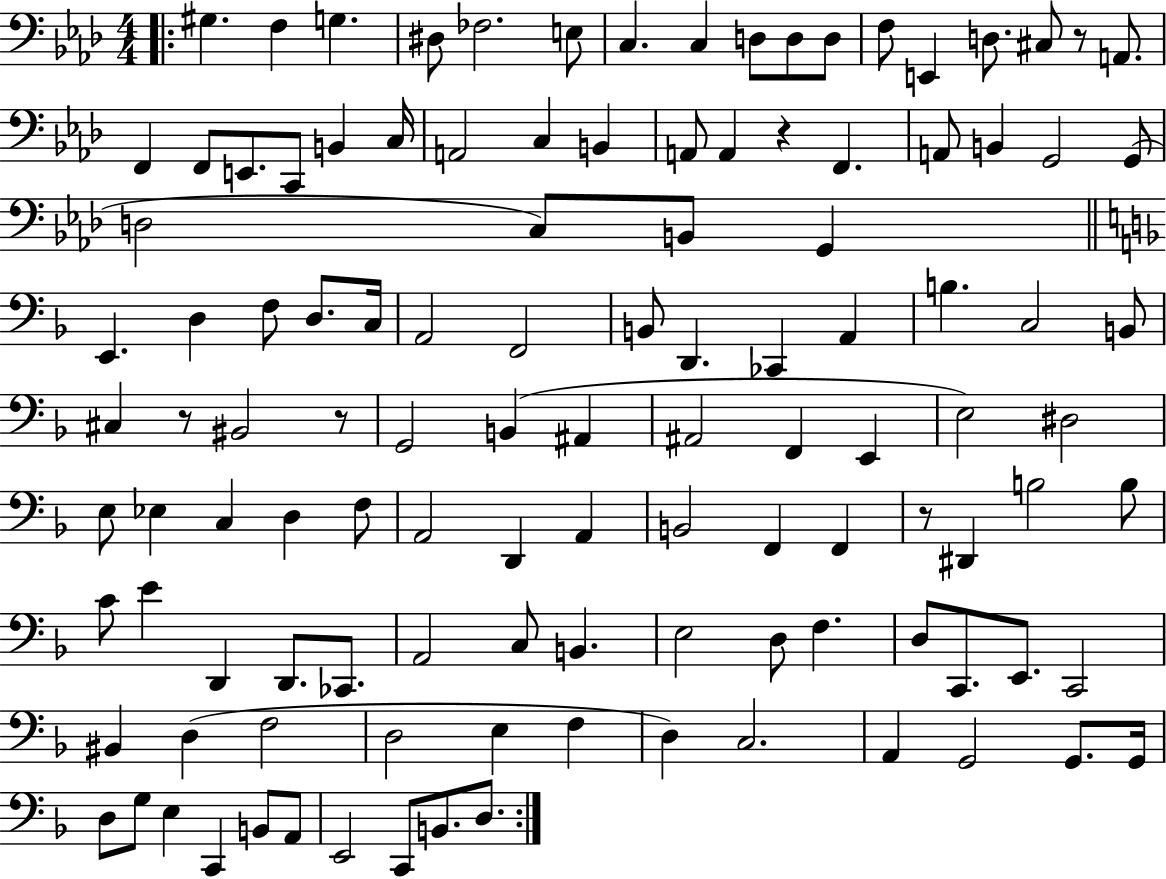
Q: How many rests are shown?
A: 5